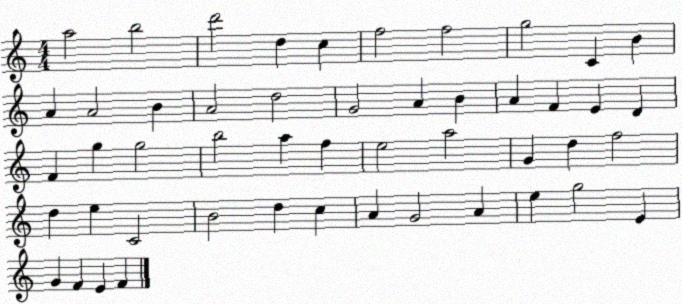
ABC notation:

X:1
T:
M:4/4
L:1/8
K:C
a4 b4 | d'4 d2 c2 | f4 f4 | g4 C2 B2 |
A2 A4 B2 | A4 d4 | G4 A2 B2 | A2 F2 E2 D2 |
F2 g2 g4 | b4 a2 f2 | e4 a4 | G2 d2 f4 |
d2 e2 C4 | B4 d2 c2 | A2 G4 A2 | e2 g4 E2 |
G2 F2 E2 F2 |]